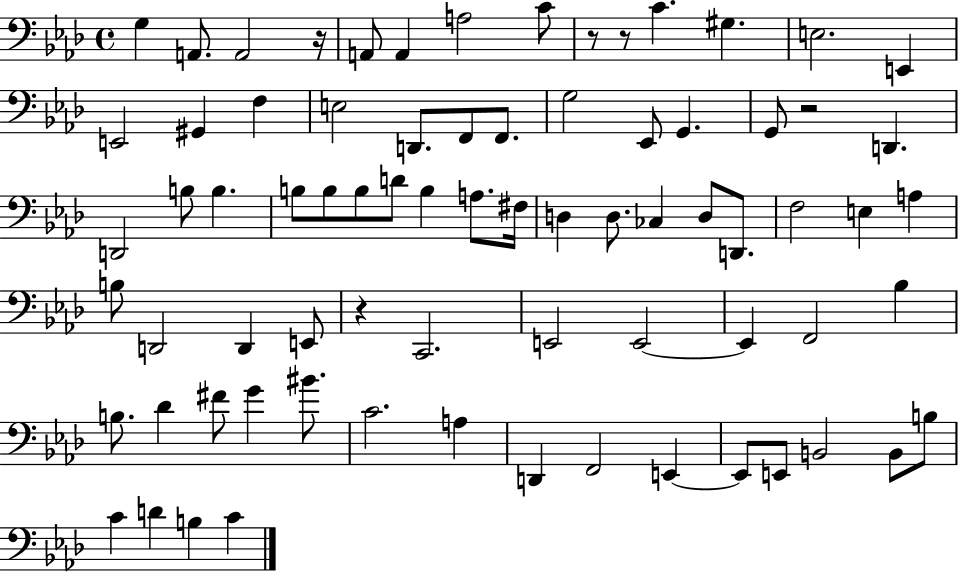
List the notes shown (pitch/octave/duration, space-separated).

G3/q A2/e. A2/h R/s A2/e A2/q A3/h C4/e R/e R/e C4/q. G#3/q. E3/h. E2/q E2/h G#2/q F3/q E3/h D2/e. F2/e F2/e. G3/h Eb2/e G2/q. G2/e R/h D2/q. D2/h B3/e B3/q. B3/e B3/e B3/e D4/e B3/q A3/e. F#3/s D3/q D3/e. Cb3/q D3/e D2/e. F3/h E3/q A3/q B3/e D2/h D2/q E2/e R/q C2/h. E2/h E2/h E2/q F2/h Bb3/q B3/e. Db4/q F#4/e G4/q B#4/e. C4/h. A3/q D2/q F2/h E2/q E2/e E2/e B2/h B2/e B3/e C4/q D4/q B3/q C4/q